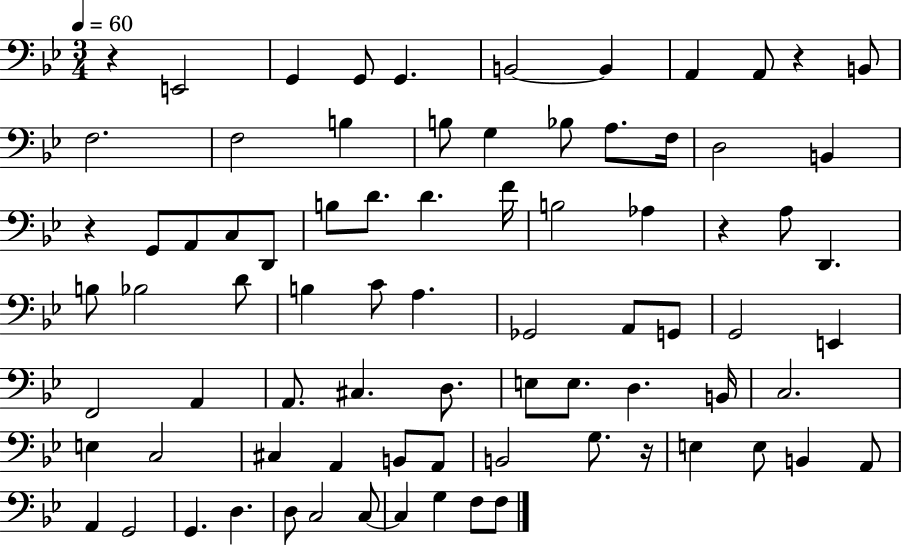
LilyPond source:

{
  \clef bass
  \numericTimeSignature
  \time 3/4
  \key bes \major
  \tempo 4 = 60
  r4 e,2 | g,4 g,8 g,4. | b,2~ b,4 | a,4 a,8 r4 b,8 | \break f2. | f2 b4 | b8 g4 bes8 a8. f16 | d2 b,4 | \break r4 g,8 a,8 c8 d,8 | b8 d'8. d'4. f'16 | b2 aes4 | r4 a8 d,4. | \break b8 bes2 d'8 | b4 c'8 a4. | ges,2 a,8 g,8 | g,2 e,4 | \break f,2 a,4 | a,8. cis4. d8. | e8 e8. d4. b,16 | c2. | \break e4 c2 | cis4 a,4 b,8 a,8 | b,2 g8. r16 | e4 e8 b,4 a,8 | \break a,4 g,2 | g,4. d4. | d8 c2 c8~ | c4 g4 f8 f8 | \break \bar "|."
}